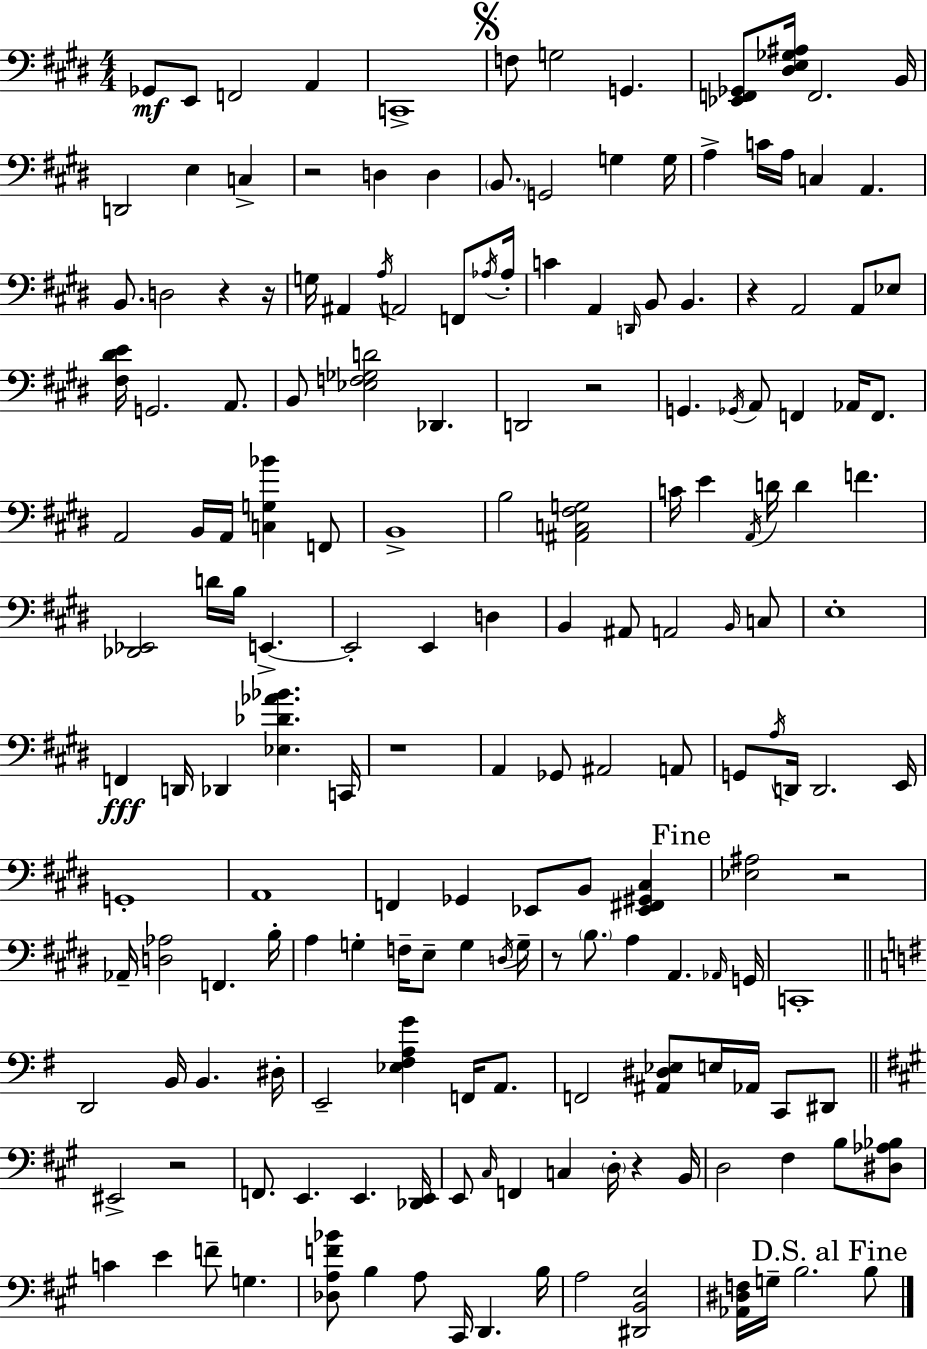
Gb2/e E2/e F2/h A2/q C2/w F3/e G3/h G2/q. [Eb2,F2,Gb2]/e [D#3,E3,Gb3,A#3]/s F2/h. B2/s D2/h E3/q C3/q R/h D3/q D3/q B2/e. G2/h G3/q G3/s A3/q C4/s A3/s C3/q A2/q. B2/e. D3/h R/q R/s G3/s A#2/q {A3/s} A2/h F2/e {Ab3/s} Ab3/s C4/q A2/q {D2/s} B2/e B2/q. R/q A2/h A2/e Eb3/e [F#3,D#4,E4]/s G2/h. A2/e. B2/e [Eb3,F3,Gb3,D4]/h Db2/q. D2/h R/h G2/q. {Gb2/s} A2/e F2/q Ab2/s F2/e. A2/h B2/s A2/s [C3,G3,Bb4]/q F2/e B2/w B3/h [A#2,C3,F#3,G3]/h C4/s E4/q {A2/s} D4/s D4/q F4/q. [Db2,Eb2]/h D4/s B3/s E2/q. E2/h E2/q D3/q B2/q A#2/e A2/h {B2/s} C3/e E3/w F2/q D2/s Db2/q [Eb3,Db4,Ab4,Bb4]/q. C2/s R/w A2/q Gb2/e A#2/h A2/e G2/e {A3/s} D2/s D2/h. E2/s G2/w A2/w F2/q Gb2/q Eb2/e B2/e [Eb2,F#2,G#2,C#3]/q [Eb3,A#3]/h R/h Ab2/s [D3,Ab3]/h F2/q. B3/s A3/q G3/q F3/s E3/e G3/q {D3/s} G3/s R/e B3/e. A3/q A2/q. {Ab2/s} G2/s C2/w D2/h B2/s B2/q. D#3/s E2/h [Eb3,F#3,A3,G4]/q F2/s A2/e. F2/h [A#2,D#3,Eb3]/e E3/s Ab2/s C2/e D#2/e E#2/h R/h F2/e. E2/q. E2/q. [Db2,E2]/s E2/e {C#3/s} F2/q C3/q D3/s R/q B2/s D3/h F#3/q B3/e [D#3,Ab3,Bb3]/e C4/q E4/q F4/e G3/q. [Db3,A3,F4,Bb4]/e B3/q A3/e C#2/s D2/q. B3/s A3/h [D#2,B2,E3]/h [Ab2,D#3,F3]/s G3/s B3/h. B3/e